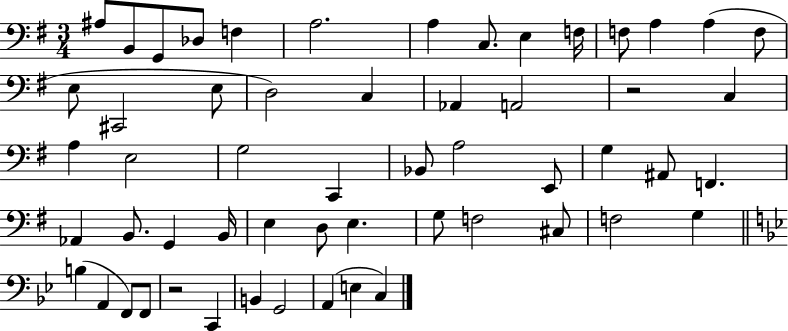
A#3/e B2/e G2/e Db3/e F3/q A3/h. A3/q C3/e. E3/q F3/s F3/e A3/q A3/q F3/e E3/e C#2/h E3/e D3/h C3/q Ab2/q A2/h R/h C3/q A3/q E3/h G3/h C2/q Bb2/e A3/h E2/e G3/q A#2/e F2/q. Ab2/q B2/e. G2/q B2/s E3/q D3/e E3/q. G3/e F3/h C#3/e F3/h G3/q B3/q A2/q F2/e F2/e R/h C2/q B2/q G2/h A2/q E3/q C3/q